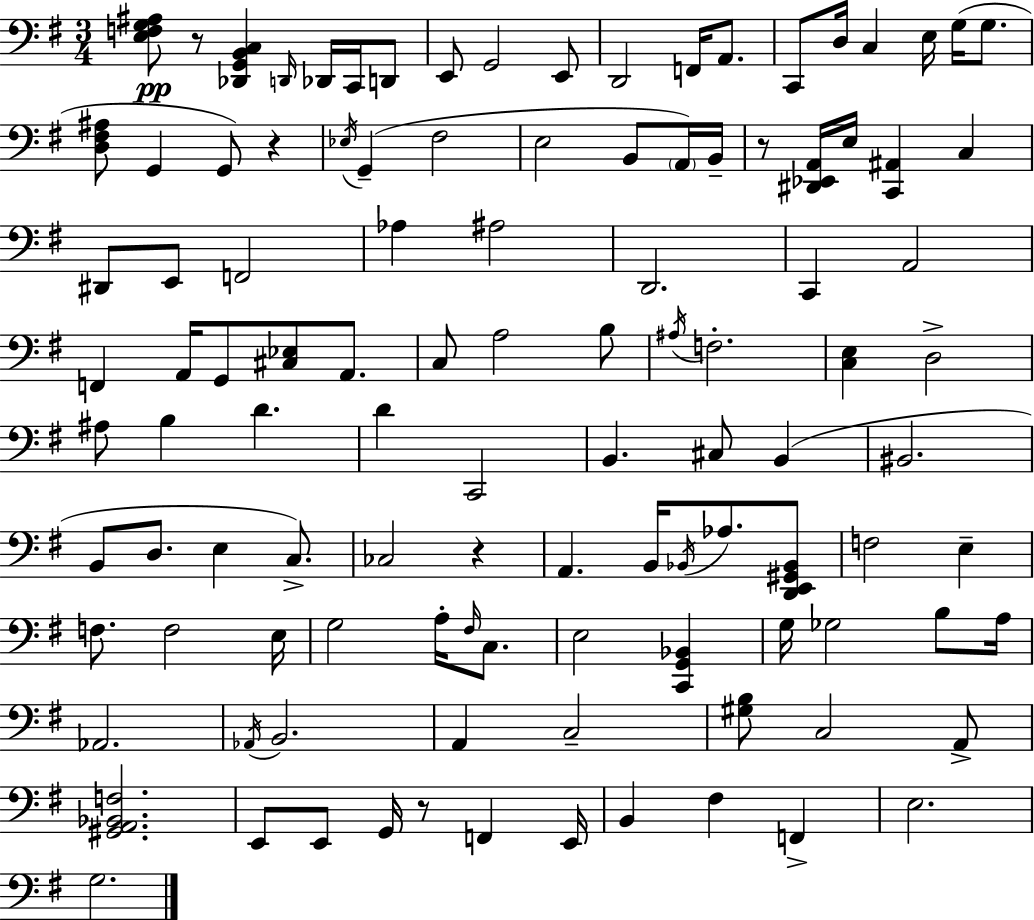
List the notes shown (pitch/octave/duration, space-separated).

[E3,F3,G3,A#3]/e R/e [Db2,G2,B2,C3]/q {D2/s} Db2/s C2/s D2/e E2/e G2/h E2/e D2/h F2/s A2/e. C2/e D3/s C3/q E3/s G3/s G3/e. [D3,F#3,A#3]/e G2/q G2/e R/q {Eb3/s} G2/q F#3/h E3/h B2/e A2/s B2/s R/e [D#2,Eb2,A2]/s E3/s [C2,A#2]/q C3/q D#2/e E2/e F2/h Ab3/q A#3/h D2/h. C2/q A2/h F2/q A2/s G2/e [C#3,Eb3]/e A2/e. C3/e A3/h B3/e {A#3/s} F3/h. [C3,E3]/q D3/h A#3/e B3/q D4/q. D4/q C2/h B2/q. C#3/e B2/q B#2/h. B2/e D3/e. E3/q C3/e. Cb3/h R/q A2/q. B2/s {Bb2/s} Ab3/e. [D2,E2,G#2,Bb2]/e F3/h E3/q F3/e. F3/h E3/s G3/h A3/s {F#3/s} C3/e. E3/h [C2,G2,Bb2]/q G3/s Gb3/h B3/e A3/s Ab2/h. {Ab2/s} B2/h. A2/q C3/h [G#3,B3]/e C3/h A2/e [G#2,A2,Bb2,F3]/h. E2/e E2/e G2/s R/e F2/q E2/s B2/q F#3/q F2/q E3/h. G3/h.